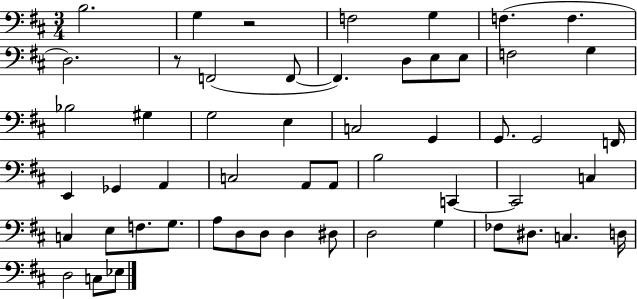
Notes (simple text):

B3/h. G3/q R/h F3/h G3/q F3/q. F3/q. D3/h. R/e F2/h F2/e F2/q. D3/e E3/e E3/e F3/h G3/q Bb3/h G#3/q G3/h E3/q C3/h G2/q G2/e. G2/h F2/s E2/q Gb2/q A2/q C3/h A2/e A2/e B3/h C2/q C2/h C3/q C3/q E3/e F3/e. G3/e. A3/e D3/e D3/e D3/q D#3/e D3/h G3/q Fb3/e D#3/e. C3/q. D3/s D3/h C3/e Eb3/e